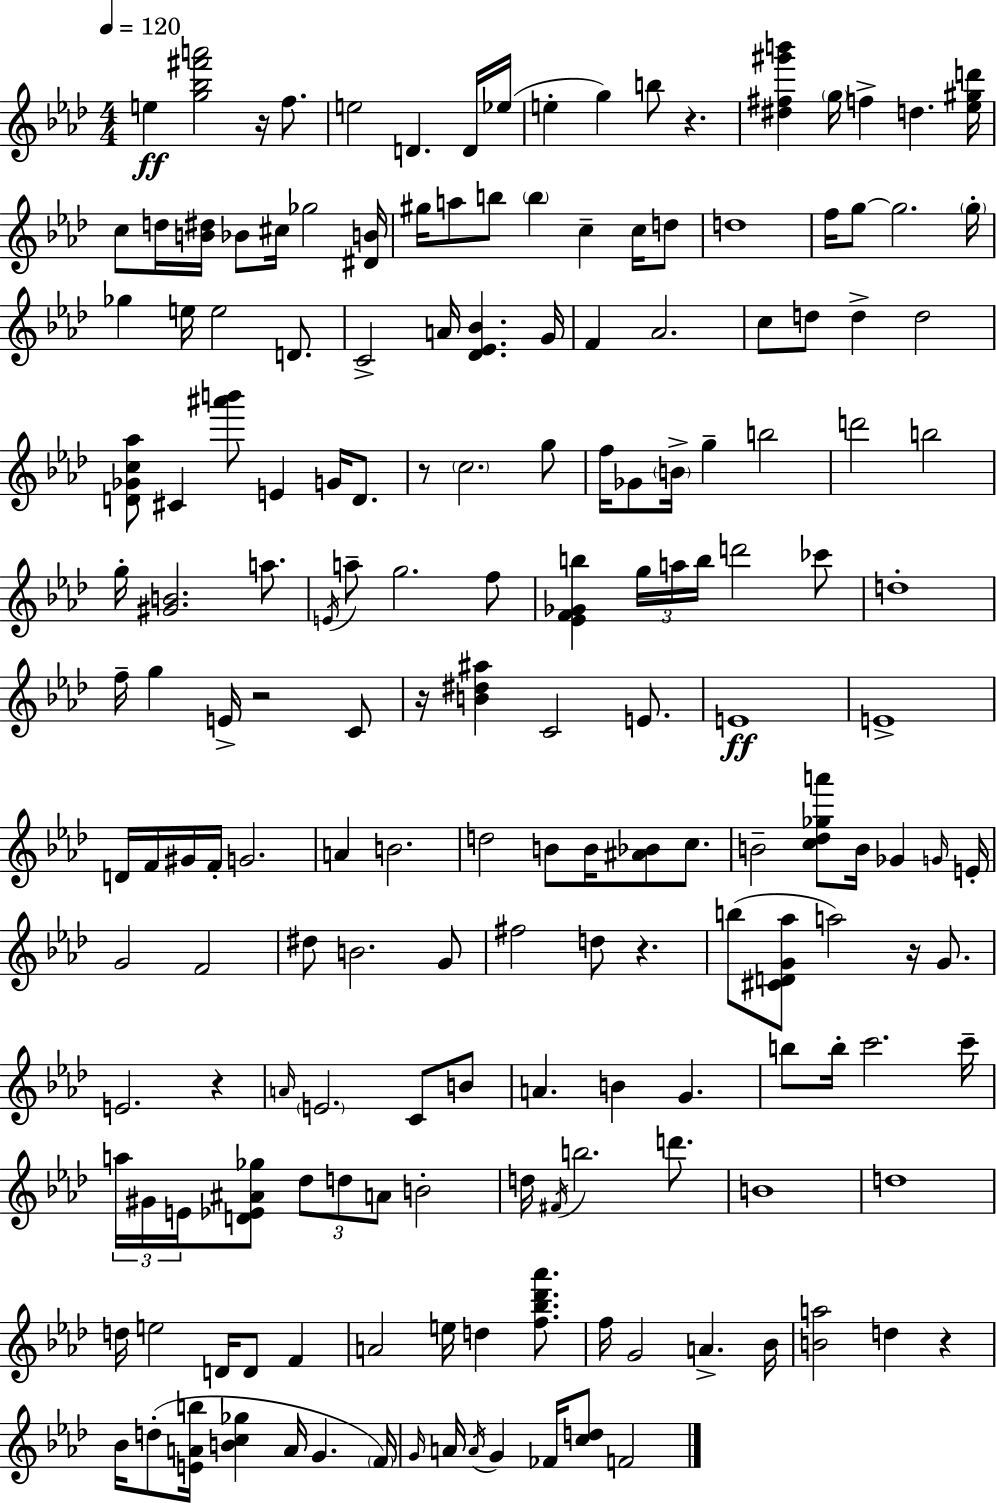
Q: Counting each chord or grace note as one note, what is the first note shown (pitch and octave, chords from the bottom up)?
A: E5